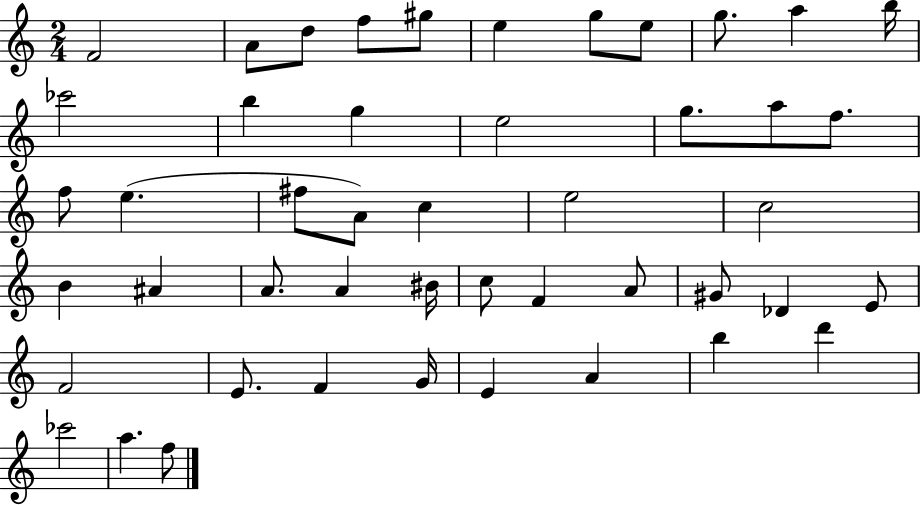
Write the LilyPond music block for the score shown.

{
  \clef treble
  \numericTimeSignature
  \time 2/4
  \key c \major
  f'2 | a'8 d''8 f''8 gis''8 | e''4 g''8 e''8 | g''8. a''4 b''16 | \break ces'''2 | b''4 g''4 | e''2 | g''8. a''8 f''8. | \break f''8 e''4.( | fis''8 a'8) c''4 | e''2 | c''2 | \break b'4 ais'4 | a'8. a'4 bis'16 | c''8 f'4 a'8 | gis'8 des'4 e'8 | \break f'2 | e'8. f'4 g'16 | e'4 a'4 | b''4 d'''4 | \break ces'''2 | a''4. f''8 | \bar "|."
}